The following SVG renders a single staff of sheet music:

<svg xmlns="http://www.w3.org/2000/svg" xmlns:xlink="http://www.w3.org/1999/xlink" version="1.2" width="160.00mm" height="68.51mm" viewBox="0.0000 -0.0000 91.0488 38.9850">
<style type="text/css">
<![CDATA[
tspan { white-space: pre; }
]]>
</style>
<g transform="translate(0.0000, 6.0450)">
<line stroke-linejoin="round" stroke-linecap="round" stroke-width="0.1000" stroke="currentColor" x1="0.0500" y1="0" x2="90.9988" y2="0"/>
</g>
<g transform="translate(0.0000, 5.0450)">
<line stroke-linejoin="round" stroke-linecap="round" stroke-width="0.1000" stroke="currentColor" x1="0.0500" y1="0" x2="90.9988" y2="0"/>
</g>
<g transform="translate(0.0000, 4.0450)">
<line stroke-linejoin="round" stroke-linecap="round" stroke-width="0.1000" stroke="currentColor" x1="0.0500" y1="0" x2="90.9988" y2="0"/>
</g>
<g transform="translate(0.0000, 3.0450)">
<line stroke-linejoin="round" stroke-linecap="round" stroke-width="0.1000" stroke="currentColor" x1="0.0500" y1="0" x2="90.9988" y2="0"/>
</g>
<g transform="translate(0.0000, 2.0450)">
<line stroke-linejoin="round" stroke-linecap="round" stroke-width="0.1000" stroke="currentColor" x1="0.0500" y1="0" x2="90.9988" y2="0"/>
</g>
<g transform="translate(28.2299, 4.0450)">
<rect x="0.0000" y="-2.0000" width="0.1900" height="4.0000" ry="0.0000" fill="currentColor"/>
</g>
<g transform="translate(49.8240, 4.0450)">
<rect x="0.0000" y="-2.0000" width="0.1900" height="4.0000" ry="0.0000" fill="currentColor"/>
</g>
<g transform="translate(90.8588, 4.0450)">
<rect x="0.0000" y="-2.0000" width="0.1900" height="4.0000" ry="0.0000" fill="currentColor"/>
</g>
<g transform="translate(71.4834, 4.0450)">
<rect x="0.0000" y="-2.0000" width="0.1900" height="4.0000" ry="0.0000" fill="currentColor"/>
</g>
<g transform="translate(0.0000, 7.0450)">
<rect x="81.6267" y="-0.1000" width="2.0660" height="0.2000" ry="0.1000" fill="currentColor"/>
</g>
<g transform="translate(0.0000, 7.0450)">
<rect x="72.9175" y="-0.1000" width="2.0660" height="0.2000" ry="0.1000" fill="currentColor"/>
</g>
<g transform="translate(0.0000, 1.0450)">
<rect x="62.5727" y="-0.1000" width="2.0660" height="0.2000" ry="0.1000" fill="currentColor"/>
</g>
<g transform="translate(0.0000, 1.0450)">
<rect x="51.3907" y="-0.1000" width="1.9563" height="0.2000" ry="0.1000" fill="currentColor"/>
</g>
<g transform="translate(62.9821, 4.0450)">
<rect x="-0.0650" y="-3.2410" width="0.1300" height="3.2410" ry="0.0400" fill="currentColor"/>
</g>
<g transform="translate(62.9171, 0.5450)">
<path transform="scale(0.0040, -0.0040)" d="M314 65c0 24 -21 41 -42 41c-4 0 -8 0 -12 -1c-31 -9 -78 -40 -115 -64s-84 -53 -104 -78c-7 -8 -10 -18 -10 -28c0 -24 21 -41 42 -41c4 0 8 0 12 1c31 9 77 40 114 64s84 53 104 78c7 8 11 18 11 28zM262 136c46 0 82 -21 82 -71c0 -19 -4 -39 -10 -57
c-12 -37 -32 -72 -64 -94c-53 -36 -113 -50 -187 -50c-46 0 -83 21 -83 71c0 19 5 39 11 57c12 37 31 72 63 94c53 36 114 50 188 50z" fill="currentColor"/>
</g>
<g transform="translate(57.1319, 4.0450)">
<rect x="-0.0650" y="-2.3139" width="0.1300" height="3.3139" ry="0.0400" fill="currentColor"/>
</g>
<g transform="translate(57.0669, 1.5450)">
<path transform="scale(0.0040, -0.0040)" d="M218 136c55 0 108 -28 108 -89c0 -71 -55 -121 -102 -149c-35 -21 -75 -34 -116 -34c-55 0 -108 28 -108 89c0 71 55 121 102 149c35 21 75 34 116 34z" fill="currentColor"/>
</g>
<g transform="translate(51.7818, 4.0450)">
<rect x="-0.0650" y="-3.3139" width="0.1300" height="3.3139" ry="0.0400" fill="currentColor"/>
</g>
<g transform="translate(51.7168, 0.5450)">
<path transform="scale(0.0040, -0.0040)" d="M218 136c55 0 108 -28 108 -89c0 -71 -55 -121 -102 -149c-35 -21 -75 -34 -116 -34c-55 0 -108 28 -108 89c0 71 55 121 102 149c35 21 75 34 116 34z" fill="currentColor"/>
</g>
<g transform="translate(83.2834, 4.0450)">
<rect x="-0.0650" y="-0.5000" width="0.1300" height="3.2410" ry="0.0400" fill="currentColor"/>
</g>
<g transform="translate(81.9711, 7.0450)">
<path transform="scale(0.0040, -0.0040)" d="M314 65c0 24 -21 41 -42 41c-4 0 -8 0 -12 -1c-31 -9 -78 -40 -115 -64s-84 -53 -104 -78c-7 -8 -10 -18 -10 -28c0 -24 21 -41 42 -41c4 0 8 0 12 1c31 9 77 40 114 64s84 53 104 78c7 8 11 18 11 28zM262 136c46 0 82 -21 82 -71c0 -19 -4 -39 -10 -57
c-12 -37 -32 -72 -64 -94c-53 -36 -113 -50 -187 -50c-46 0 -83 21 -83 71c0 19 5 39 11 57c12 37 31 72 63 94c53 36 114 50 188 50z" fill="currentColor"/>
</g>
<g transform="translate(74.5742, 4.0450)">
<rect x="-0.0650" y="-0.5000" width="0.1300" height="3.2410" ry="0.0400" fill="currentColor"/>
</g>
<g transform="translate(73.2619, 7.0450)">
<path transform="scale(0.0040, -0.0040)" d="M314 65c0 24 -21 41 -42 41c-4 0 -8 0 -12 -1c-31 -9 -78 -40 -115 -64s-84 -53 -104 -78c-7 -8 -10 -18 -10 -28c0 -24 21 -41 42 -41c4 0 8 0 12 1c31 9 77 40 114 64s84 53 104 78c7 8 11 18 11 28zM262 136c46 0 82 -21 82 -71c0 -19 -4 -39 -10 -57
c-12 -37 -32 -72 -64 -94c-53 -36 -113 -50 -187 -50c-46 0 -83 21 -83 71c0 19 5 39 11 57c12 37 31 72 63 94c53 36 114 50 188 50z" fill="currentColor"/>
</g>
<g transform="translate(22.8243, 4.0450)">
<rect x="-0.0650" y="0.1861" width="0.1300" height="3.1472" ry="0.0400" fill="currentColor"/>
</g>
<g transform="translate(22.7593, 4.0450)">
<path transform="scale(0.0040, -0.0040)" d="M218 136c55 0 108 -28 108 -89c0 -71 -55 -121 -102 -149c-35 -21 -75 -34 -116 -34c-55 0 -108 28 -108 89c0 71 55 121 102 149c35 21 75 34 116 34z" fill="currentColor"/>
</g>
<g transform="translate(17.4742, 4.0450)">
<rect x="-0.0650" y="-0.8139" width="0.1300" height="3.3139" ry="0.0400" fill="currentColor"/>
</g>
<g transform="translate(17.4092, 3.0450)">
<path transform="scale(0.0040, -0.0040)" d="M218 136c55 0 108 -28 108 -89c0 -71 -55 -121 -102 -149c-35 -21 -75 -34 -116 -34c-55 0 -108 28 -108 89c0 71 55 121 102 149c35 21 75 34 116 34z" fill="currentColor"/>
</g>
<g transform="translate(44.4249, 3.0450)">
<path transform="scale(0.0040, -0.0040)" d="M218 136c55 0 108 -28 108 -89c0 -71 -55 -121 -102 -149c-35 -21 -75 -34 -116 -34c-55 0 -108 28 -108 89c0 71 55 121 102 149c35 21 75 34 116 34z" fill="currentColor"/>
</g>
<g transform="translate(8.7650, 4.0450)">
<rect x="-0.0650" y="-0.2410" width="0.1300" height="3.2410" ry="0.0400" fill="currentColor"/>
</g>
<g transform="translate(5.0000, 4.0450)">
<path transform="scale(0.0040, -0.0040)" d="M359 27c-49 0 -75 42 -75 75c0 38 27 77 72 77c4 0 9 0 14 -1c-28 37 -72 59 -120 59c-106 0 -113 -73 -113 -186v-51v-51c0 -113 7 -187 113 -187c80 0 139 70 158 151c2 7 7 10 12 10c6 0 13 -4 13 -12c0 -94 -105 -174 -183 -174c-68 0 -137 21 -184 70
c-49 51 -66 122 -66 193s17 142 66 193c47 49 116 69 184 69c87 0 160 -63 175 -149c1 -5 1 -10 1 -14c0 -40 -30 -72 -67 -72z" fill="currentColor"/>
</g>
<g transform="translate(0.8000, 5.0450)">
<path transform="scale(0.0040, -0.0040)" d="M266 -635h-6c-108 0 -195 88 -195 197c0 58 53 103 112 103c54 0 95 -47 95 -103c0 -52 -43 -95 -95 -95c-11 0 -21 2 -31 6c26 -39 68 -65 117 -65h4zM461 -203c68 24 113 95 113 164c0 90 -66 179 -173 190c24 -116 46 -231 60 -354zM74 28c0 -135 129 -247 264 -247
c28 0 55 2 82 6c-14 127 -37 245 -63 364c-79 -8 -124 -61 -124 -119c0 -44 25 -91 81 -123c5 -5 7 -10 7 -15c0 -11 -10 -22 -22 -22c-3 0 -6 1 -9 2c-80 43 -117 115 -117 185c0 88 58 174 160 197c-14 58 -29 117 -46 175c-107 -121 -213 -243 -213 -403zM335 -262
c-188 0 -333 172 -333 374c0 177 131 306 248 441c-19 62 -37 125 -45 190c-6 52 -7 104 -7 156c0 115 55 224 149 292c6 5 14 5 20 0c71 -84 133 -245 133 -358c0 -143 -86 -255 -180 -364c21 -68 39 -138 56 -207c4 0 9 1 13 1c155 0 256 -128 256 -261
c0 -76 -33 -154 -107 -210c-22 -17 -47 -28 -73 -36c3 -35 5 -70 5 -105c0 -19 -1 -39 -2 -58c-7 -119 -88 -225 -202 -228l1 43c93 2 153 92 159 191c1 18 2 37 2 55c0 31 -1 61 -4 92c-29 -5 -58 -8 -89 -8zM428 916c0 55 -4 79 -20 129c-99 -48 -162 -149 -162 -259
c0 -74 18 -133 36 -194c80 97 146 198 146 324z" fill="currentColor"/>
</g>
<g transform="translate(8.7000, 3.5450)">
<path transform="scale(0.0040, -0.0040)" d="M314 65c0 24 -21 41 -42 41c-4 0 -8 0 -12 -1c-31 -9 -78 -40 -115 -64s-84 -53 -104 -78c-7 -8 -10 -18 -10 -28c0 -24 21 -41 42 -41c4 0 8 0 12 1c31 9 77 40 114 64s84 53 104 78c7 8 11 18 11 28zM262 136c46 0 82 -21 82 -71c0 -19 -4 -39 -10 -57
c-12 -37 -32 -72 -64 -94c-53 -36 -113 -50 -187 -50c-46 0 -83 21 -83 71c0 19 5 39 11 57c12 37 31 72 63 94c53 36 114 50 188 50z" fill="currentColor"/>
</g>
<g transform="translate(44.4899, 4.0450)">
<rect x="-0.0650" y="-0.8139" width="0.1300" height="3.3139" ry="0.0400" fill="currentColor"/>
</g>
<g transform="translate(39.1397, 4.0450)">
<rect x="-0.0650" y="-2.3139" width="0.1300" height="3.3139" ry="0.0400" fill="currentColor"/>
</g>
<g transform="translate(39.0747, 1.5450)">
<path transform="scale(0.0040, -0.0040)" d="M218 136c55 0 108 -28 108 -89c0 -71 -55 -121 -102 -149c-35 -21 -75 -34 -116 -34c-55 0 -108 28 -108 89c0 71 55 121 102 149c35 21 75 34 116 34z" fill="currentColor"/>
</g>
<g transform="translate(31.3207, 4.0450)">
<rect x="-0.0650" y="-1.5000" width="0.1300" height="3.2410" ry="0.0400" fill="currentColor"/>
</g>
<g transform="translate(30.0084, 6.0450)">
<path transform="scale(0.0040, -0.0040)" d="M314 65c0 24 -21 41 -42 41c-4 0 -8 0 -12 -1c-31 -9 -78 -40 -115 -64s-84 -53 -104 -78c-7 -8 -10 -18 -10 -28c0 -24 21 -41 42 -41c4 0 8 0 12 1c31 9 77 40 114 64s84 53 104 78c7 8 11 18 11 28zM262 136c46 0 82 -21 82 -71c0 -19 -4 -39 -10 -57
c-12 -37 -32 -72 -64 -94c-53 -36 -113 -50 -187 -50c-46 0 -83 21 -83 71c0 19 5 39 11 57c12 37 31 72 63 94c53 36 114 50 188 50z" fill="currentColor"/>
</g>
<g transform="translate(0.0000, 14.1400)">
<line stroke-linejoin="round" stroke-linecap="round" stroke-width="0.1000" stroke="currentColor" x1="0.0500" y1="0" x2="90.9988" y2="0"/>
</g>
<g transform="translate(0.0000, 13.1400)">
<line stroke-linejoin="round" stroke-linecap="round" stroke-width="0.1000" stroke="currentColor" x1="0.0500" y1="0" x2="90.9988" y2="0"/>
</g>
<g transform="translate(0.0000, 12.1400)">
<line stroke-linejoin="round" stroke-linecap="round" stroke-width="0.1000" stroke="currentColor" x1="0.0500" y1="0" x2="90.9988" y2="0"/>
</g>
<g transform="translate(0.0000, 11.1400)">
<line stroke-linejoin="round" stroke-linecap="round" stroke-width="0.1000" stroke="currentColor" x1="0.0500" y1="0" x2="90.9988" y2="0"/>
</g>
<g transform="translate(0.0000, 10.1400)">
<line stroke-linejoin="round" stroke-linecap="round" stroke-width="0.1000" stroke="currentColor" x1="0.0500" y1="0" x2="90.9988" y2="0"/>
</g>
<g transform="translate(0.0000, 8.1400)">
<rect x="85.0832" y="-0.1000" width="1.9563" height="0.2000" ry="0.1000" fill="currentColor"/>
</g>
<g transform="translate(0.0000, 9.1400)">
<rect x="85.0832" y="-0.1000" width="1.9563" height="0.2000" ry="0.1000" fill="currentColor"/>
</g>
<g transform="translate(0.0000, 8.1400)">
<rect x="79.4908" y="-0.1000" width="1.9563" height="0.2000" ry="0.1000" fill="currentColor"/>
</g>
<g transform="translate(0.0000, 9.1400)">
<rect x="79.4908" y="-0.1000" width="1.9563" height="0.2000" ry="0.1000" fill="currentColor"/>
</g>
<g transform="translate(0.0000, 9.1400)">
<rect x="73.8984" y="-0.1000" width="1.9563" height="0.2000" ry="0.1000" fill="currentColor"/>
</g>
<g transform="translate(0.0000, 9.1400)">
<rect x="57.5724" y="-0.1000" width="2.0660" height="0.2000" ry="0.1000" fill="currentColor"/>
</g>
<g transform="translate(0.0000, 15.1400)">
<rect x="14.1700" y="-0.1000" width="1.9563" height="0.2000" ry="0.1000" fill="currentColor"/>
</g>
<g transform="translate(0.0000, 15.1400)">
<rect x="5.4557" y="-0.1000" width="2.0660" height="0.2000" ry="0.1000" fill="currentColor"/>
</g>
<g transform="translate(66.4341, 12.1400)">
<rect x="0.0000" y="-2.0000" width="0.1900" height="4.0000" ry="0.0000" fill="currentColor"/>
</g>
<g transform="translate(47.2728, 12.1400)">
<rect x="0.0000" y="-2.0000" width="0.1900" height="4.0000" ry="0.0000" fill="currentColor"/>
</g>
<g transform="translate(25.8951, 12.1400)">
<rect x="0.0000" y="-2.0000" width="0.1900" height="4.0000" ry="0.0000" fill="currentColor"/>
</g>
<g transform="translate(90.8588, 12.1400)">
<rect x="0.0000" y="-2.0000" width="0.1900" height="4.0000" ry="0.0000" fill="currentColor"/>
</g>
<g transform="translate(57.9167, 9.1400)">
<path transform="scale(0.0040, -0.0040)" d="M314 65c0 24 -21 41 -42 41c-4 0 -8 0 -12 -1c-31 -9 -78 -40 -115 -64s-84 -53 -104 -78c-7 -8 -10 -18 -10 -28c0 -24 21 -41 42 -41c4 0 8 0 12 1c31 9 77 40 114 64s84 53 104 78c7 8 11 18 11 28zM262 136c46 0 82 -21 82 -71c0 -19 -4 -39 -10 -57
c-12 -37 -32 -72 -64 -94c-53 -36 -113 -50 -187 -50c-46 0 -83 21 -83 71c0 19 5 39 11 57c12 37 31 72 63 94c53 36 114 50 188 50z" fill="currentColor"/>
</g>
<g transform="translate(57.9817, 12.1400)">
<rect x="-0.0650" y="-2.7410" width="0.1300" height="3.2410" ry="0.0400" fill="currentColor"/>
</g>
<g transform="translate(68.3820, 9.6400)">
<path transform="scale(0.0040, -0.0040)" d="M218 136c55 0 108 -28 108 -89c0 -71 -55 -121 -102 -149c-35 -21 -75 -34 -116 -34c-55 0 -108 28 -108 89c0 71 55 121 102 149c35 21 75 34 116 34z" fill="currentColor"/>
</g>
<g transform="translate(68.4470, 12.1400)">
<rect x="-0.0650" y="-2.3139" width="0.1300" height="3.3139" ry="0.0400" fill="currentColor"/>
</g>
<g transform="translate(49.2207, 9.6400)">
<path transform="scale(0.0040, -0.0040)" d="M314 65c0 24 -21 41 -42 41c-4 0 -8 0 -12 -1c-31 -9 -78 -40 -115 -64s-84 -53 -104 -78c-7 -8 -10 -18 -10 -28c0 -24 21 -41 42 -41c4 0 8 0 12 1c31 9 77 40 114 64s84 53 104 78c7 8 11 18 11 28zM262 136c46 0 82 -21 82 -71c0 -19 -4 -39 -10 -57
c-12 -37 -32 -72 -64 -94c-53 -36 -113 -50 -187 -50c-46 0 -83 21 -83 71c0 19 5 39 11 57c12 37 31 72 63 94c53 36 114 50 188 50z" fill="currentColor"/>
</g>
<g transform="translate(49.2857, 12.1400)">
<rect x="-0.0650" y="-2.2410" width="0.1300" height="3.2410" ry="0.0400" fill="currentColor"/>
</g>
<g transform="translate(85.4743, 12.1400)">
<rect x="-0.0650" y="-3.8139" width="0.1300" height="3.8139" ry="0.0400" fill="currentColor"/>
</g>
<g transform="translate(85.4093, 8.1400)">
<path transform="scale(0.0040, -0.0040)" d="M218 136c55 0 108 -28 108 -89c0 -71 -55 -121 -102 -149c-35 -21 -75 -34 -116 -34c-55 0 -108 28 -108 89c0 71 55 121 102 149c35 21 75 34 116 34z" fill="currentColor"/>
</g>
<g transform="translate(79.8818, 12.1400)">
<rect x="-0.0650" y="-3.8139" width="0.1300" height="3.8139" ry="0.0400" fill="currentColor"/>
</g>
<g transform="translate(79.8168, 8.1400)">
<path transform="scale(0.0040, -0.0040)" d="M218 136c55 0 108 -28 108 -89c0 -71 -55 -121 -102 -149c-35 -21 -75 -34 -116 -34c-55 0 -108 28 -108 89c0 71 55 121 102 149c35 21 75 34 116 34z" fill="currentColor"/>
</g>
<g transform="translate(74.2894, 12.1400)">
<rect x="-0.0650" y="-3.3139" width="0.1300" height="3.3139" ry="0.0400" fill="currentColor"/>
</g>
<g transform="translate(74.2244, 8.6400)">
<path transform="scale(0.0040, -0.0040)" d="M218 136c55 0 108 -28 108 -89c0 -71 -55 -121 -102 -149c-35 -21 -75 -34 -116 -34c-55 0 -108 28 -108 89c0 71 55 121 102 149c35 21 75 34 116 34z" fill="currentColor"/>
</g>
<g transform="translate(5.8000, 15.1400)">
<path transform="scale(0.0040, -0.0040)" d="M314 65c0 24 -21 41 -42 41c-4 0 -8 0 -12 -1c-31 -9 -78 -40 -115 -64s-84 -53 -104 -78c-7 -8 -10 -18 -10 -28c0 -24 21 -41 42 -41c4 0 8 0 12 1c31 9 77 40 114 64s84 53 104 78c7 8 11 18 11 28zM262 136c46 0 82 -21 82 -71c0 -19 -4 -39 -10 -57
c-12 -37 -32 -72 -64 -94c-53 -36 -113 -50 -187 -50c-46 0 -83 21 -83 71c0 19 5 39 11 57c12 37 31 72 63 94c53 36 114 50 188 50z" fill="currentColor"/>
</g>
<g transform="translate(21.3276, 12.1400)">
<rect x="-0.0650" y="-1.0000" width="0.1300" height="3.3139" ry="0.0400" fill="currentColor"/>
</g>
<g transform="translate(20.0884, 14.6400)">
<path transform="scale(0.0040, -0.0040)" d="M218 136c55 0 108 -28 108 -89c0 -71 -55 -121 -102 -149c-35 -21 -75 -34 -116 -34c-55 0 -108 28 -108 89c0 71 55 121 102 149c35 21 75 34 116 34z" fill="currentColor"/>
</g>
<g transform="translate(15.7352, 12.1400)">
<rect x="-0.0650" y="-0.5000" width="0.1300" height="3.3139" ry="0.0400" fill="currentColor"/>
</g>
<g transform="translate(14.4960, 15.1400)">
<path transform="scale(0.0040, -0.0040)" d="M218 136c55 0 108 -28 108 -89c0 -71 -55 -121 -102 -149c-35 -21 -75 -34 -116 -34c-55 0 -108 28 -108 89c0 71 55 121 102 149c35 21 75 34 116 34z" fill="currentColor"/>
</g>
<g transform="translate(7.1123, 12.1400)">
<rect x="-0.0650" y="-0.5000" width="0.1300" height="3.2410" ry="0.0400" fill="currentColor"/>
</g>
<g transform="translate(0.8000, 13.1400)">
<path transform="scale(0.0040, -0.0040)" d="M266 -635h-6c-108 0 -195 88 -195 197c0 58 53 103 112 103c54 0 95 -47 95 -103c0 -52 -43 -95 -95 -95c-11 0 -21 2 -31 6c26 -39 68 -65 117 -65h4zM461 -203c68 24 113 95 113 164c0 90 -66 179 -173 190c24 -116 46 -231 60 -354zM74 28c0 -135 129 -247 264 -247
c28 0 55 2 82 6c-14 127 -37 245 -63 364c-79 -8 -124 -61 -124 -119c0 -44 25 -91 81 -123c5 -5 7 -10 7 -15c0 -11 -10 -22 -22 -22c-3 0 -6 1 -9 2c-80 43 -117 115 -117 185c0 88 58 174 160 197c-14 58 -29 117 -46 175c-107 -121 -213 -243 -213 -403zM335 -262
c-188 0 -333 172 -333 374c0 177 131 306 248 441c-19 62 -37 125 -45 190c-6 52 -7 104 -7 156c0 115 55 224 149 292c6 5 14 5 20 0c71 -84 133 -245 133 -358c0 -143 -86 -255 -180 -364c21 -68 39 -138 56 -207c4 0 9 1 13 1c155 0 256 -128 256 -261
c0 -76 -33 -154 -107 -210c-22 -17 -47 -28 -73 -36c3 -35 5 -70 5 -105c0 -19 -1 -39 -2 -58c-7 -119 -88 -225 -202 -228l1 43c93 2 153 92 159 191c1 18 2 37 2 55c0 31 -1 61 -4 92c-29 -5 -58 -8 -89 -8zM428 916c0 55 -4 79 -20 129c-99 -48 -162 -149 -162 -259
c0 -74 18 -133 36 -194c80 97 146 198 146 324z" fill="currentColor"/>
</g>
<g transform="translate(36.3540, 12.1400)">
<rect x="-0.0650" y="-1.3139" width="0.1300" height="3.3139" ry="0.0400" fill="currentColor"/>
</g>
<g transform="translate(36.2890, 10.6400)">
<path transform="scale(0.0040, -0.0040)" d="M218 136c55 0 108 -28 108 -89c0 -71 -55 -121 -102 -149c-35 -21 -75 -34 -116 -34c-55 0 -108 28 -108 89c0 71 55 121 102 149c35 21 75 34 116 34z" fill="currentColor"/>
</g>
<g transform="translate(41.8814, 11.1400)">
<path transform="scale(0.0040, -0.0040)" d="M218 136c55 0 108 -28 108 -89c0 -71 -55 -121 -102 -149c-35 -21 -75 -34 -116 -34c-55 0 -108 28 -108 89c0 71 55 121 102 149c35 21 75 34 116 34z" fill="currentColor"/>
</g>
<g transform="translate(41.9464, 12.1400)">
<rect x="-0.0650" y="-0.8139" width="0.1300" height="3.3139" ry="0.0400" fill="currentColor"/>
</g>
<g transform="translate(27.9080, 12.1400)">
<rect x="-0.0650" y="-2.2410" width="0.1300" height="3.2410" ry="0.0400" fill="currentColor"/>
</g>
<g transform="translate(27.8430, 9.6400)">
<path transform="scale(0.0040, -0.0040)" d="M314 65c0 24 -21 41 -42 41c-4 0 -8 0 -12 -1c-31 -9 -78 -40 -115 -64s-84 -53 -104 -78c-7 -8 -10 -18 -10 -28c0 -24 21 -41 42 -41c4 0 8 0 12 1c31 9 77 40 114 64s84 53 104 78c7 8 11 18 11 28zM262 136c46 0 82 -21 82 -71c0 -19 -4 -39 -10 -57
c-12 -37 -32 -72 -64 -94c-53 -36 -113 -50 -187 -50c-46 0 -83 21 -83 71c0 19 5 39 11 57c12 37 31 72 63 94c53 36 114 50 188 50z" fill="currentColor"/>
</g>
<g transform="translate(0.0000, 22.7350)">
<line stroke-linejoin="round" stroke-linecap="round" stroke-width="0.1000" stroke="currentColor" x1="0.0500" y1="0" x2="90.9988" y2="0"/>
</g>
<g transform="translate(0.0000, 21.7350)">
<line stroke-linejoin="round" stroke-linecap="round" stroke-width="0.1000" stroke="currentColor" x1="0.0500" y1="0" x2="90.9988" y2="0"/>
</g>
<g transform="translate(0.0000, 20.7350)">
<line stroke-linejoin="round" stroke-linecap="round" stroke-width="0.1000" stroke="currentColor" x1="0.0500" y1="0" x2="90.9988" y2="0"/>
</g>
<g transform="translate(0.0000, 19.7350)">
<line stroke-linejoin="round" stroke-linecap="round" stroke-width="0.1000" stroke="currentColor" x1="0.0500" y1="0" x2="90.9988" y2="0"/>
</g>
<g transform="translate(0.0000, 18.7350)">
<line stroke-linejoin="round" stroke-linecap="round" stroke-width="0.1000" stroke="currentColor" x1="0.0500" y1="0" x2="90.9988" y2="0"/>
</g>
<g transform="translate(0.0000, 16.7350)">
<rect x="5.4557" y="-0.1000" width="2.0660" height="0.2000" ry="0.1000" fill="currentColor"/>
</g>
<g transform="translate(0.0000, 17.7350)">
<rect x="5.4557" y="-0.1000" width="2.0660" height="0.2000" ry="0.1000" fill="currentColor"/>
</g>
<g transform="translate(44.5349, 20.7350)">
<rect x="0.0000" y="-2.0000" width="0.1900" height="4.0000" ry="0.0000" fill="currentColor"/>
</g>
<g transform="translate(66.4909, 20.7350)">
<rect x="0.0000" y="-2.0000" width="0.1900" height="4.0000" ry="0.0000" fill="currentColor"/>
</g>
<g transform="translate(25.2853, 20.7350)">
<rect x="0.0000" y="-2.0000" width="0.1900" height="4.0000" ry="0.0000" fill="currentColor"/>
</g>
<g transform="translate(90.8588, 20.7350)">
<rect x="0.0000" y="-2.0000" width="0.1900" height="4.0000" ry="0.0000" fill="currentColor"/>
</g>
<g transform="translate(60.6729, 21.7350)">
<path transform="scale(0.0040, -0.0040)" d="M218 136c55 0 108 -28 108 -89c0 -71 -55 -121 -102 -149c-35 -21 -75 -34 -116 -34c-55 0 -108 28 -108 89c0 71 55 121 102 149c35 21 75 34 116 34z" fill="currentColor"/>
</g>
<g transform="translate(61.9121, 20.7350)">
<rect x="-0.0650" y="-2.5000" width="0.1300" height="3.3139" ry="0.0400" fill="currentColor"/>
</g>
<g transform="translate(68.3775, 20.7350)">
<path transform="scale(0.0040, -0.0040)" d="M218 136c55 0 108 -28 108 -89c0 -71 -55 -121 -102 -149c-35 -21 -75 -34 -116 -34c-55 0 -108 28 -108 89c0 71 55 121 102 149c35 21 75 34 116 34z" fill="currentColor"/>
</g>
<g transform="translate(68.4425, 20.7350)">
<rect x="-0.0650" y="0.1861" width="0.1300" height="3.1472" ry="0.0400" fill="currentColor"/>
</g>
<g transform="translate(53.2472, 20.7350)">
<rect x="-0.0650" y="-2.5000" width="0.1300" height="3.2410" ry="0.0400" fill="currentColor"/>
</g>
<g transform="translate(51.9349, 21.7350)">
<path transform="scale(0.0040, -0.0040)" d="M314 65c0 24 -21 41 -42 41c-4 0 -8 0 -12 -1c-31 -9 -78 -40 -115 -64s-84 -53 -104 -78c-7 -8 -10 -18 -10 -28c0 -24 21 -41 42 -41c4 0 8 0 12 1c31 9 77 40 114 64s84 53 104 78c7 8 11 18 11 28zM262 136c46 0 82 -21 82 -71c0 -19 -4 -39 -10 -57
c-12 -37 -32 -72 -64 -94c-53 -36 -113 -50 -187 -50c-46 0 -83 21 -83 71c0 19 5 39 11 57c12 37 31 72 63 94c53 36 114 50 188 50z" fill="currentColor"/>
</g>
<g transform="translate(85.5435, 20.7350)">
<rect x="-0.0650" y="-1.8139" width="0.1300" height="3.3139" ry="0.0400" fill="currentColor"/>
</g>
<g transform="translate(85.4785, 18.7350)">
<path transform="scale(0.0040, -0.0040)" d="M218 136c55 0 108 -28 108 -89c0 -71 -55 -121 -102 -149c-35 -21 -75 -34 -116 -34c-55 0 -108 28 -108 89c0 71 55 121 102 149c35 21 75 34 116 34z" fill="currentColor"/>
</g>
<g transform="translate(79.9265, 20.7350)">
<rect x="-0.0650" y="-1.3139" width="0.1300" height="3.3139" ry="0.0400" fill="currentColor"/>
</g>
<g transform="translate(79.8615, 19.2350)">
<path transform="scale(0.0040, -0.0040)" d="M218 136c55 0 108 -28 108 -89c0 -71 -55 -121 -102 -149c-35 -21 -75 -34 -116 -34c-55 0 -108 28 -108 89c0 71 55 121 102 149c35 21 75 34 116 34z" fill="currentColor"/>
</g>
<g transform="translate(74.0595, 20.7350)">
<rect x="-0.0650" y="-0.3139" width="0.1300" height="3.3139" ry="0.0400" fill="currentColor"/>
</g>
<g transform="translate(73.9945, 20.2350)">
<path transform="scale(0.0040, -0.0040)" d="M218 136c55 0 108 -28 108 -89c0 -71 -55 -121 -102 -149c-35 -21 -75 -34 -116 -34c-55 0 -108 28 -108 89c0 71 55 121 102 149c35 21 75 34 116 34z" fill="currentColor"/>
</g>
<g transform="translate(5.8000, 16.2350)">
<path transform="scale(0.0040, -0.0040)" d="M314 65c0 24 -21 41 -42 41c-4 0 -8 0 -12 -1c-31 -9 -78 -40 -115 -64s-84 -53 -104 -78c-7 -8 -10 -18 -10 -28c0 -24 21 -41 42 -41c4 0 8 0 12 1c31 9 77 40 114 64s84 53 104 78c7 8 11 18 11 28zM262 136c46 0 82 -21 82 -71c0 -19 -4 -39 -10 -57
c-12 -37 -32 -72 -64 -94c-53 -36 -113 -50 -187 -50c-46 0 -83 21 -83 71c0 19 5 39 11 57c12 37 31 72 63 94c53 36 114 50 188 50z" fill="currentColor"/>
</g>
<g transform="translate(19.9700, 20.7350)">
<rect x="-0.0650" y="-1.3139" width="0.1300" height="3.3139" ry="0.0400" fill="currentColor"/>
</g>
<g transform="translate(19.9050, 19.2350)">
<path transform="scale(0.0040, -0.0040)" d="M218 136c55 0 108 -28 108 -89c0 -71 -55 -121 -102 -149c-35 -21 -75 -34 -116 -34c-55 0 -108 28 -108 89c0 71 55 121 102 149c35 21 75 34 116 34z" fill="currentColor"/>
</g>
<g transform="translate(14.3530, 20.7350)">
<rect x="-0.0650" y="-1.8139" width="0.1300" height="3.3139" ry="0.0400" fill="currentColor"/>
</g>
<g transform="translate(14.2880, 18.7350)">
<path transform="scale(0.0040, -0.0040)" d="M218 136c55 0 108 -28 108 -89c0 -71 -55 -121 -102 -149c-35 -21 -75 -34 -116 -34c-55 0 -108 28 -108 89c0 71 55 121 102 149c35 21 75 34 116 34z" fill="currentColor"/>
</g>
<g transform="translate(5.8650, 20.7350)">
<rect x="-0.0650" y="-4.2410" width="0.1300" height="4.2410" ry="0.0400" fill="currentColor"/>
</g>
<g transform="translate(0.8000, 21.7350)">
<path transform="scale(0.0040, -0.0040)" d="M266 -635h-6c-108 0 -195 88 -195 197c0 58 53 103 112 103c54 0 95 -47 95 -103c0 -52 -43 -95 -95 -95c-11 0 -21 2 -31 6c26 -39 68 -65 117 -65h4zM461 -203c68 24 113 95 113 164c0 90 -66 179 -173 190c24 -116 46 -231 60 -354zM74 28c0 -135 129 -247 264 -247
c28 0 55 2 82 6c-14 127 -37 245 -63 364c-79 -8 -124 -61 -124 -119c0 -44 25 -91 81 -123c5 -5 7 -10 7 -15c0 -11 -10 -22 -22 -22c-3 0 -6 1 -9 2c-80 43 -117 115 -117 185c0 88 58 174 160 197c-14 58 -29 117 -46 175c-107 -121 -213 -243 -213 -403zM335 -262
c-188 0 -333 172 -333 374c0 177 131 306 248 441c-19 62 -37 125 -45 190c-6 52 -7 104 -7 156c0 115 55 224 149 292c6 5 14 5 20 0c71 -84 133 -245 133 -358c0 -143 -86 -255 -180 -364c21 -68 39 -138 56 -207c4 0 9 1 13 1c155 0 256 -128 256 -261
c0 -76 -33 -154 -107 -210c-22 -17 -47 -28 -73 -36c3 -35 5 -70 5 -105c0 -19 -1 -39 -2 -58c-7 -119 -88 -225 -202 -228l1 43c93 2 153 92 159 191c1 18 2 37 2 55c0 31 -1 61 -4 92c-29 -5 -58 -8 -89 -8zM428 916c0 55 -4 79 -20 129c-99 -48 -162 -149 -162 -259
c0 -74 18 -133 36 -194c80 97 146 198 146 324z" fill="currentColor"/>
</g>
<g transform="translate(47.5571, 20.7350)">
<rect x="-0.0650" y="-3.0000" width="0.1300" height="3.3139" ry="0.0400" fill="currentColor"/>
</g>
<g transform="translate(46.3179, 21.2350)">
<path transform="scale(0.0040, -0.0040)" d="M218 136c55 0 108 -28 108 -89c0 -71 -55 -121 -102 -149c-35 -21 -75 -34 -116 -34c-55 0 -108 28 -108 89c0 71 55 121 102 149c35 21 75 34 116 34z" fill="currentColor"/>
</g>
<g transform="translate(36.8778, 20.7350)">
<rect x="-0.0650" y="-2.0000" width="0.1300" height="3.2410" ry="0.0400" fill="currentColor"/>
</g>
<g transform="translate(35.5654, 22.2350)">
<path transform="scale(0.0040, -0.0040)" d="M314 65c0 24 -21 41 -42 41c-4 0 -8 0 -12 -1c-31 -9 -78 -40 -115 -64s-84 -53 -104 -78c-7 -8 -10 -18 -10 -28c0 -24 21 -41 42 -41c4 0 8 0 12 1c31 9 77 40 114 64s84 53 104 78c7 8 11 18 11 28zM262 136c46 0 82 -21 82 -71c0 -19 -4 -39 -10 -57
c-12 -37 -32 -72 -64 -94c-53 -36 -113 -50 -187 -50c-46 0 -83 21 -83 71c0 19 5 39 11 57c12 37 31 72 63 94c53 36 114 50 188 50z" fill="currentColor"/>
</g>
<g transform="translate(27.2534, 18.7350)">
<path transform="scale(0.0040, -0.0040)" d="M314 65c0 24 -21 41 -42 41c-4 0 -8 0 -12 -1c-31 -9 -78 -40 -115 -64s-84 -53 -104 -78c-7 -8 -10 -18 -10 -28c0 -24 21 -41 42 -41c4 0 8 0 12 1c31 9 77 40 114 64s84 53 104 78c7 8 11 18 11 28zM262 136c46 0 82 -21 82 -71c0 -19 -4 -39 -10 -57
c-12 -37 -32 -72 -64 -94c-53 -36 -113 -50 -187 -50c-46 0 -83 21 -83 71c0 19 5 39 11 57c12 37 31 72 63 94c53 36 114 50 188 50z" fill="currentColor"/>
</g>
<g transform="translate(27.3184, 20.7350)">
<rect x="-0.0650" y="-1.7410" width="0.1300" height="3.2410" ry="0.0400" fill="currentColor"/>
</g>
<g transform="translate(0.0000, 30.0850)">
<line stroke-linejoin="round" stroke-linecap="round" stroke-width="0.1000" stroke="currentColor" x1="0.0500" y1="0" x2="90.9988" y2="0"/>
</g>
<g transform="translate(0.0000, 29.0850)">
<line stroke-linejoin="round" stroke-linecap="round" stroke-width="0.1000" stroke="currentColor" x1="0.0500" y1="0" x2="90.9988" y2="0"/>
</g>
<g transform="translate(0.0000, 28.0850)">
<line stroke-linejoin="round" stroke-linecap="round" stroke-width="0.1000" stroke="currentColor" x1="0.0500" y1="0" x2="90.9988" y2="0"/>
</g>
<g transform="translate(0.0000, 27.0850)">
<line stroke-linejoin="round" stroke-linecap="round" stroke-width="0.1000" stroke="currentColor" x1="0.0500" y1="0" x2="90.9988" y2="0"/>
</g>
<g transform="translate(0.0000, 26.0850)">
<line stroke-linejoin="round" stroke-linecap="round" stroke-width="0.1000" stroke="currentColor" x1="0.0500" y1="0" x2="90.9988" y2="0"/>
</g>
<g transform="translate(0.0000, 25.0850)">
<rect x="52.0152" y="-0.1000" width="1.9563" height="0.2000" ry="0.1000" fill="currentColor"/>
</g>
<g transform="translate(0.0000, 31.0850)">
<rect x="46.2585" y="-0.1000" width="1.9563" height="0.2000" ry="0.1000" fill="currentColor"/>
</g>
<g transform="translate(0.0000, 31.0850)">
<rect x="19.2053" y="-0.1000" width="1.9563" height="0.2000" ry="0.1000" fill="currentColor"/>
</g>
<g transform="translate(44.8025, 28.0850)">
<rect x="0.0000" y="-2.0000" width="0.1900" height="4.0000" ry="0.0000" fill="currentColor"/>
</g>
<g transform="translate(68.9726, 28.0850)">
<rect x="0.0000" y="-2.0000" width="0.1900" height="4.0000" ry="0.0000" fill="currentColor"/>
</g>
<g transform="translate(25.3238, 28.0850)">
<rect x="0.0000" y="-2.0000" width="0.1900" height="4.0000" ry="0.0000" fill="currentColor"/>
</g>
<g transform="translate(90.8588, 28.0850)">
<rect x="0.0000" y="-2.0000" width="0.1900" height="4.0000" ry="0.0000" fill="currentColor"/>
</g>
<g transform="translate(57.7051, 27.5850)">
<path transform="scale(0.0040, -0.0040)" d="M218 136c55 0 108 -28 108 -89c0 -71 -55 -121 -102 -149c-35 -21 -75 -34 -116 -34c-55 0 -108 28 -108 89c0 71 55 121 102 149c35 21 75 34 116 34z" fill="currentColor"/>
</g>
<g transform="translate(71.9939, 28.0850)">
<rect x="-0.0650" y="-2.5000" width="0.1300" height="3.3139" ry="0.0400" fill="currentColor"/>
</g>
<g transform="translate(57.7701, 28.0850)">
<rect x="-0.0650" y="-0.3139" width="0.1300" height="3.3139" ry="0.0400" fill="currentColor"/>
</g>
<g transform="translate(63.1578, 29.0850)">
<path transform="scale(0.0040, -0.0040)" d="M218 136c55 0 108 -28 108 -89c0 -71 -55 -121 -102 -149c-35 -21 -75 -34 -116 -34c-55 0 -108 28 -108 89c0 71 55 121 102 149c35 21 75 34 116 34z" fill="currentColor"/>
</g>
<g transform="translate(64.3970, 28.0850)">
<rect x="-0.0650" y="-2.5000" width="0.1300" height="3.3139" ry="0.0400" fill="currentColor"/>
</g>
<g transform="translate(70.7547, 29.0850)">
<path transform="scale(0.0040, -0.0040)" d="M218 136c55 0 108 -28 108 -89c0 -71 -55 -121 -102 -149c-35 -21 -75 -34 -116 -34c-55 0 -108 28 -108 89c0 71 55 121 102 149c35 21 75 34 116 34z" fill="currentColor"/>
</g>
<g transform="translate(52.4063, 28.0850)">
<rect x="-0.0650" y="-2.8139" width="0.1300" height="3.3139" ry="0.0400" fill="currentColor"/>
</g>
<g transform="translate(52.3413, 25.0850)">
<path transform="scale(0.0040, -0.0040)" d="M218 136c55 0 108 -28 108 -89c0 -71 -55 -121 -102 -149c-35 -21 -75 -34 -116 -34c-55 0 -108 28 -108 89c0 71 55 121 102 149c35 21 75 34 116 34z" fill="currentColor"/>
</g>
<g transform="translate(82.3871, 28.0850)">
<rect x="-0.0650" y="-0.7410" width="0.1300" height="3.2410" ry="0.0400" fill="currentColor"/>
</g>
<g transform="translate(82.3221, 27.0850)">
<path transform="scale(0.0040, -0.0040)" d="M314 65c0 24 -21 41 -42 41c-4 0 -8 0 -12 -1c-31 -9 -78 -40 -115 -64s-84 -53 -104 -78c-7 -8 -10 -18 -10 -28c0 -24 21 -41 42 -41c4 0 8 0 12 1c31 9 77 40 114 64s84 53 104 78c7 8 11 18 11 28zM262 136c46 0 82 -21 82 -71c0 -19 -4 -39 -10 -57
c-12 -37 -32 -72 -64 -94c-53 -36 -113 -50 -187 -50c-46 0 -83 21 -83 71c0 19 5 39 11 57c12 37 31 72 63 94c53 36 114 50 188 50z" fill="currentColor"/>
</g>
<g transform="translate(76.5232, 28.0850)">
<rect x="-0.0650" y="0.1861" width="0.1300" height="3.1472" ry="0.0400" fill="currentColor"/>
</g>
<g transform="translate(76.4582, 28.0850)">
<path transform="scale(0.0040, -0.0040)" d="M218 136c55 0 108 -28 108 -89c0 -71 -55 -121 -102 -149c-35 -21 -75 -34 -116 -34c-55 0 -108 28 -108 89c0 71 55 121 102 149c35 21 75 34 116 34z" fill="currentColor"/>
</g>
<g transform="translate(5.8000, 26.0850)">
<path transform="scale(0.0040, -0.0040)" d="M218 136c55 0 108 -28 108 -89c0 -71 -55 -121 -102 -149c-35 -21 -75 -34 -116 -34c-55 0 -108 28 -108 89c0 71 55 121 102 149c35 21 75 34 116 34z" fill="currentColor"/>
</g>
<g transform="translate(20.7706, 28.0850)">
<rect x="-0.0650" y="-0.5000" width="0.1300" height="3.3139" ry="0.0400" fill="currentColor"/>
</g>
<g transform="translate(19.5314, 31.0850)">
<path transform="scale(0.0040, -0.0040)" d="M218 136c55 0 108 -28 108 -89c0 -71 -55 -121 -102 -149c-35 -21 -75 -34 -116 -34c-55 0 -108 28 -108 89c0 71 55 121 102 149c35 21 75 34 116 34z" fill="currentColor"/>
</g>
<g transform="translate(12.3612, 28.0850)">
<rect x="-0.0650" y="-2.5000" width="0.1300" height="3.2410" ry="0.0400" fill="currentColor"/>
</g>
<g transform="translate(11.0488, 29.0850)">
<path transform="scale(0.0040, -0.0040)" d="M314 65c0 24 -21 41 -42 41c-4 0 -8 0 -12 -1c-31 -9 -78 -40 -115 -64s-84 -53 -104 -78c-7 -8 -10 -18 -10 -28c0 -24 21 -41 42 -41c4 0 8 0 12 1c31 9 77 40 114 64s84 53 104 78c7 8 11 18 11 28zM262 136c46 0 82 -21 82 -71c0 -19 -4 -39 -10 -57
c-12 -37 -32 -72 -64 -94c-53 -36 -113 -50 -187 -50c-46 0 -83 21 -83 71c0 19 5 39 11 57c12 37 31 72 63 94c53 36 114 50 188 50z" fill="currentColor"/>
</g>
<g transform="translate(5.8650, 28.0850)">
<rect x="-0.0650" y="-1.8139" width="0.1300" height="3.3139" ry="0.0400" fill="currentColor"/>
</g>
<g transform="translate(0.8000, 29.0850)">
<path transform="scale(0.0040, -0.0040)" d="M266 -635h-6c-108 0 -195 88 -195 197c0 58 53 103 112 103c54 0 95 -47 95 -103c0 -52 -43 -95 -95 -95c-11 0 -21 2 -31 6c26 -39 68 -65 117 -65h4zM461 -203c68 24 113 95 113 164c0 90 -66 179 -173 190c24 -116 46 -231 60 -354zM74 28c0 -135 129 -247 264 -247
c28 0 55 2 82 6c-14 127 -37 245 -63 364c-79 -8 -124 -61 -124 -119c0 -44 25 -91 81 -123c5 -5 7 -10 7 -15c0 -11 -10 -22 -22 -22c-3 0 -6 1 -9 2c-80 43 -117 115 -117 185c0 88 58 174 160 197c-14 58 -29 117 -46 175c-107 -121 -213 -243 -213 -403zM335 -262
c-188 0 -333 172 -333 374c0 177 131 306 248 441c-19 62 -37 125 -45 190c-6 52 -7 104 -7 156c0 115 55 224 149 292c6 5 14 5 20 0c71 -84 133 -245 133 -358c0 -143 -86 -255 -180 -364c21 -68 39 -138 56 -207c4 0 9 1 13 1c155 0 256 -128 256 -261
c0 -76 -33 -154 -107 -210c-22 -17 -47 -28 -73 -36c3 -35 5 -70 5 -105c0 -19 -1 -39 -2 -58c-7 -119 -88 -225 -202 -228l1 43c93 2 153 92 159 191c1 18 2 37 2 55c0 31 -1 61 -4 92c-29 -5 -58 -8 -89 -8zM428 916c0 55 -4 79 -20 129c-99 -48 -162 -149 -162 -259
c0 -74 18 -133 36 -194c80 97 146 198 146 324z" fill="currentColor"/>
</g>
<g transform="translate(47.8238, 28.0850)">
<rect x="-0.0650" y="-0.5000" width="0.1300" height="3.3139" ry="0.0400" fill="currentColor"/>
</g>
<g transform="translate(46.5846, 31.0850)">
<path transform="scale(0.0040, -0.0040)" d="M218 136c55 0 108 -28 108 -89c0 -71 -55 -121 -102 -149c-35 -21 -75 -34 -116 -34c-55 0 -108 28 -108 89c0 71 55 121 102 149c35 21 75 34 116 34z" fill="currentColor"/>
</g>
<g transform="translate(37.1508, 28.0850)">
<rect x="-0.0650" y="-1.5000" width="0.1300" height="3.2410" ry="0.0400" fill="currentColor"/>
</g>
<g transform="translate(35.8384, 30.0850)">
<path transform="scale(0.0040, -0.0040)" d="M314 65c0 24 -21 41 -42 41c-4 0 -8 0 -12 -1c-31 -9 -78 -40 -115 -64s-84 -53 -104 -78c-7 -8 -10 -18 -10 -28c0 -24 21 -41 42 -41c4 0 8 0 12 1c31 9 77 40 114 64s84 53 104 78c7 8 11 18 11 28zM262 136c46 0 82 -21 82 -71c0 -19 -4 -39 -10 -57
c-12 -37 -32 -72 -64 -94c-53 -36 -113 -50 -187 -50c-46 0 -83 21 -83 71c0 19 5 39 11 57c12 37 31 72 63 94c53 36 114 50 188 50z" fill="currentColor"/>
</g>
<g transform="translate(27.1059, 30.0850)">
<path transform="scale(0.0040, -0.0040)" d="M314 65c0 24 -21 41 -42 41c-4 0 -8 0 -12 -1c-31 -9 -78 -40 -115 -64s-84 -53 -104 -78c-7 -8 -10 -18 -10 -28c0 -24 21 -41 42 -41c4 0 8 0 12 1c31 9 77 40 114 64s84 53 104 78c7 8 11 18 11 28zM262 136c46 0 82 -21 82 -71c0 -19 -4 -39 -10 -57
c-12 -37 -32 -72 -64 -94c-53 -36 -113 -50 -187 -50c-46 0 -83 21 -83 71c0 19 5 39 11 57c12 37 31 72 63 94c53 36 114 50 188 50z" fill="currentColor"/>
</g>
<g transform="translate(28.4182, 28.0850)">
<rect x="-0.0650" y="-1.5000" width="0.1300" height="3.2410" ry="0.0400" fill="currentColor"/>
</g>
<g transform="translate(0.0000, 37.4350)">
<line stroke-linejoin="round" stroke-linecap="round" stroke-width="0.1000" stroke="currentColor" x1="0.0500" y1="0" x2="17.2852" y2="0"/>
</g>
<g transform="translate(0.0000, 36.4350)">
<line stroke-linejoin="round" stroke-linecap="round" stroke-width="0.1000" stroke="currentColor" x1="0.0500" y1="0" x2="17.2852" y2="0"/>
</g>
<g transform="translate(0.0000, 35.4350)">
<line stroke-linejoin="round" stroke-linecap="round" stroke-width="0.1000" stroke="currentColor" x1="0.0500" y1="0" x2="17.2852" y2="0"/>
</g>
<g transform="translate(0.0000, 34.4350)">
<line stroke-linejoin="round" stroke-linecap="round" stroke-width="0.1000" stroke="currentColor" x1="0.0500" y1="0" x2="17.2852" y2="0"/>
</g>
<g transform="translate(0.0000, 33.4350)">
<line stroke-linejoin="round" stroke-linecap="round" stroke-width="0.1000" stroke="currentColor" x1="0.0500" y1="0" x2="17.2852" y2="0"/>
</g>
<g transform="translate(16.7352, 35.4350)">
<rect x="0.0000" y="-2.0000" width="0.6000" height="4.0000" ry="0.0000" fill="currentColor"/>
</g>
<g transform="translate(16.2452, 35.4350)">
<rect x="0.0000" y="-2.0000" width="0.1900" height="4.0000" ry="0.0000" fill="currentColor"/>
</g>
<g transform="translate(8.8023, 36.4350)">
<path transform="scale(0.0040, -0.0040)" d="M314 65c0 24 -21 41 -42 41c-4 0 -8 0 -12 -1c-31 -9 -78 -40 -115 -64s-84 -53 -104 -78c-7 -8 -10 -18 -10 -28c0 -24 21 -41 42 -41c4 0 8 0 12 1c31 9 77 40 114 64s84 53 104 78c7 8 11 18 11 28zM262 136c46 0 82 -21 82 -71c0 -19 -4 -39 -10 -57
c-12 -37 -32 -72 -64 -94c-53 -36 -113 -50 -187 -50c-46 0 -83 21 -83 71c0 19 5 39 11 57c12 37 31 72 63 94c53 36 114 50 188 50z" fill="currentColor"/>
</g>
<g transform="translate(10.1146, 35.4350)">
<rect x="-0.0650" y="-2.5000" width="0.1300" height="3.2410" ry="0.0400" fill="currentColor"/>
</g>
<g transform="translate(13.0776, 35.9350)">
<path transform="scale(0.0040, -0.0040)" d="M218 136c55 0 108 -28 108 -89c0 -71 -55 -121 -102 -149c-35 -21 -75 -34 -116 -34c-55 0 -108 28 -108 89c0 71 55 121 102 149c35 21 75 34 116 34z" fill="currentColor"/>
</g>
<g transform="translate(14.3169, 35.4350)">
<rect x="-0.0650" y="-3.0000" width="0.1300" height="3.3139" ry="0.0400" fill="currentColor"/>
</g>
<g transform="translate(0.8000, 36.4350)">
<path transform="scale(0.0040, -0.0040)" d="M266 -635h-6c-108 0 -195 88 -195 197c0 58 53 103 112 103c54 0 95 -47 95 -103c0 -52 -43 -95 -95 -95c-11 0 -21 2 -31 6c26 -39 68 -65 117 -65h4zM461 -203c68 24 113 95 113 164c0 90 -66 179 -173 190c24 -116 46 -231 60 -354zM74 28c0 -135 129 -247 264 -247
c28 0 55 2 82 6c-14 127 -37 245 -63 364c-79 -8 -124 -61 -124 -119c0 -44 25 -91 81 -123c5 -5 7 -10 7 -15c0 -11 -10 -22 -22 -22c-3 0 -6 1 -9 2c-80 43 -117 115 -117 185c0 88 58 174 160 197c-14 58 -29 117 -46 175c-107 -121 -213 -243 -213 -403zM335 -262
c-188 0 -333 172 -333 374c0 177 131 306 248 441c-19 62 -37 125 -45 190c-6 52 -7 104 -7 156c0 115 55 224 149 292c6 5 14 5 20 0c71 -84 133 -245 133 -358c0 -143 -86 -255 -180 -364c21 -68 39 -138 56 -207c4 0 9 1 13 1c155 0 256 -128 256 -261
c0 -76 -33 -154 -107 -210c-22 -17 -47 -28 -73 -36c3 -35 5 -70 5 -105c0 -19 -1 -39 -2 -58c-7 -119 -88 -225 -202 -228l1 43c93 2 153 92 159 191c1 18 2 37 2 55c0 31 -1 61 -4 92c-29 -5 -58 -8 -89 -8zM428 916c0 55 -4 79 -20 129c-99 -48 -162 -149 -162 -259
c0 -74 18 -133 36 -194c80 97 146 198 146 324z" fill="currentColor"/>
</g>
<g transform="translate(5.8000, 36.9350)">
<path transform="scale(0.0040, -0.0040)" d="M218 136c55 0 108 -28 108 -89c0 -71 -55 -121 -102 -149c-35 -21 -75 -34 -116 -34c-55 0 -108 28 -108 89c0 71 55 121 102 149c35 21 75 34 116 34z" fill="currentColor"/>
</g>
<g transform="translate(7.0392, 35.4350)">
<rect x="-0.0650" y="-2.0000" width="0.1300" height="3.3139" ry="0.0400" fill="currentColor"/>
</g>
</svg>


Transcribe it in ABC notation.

X:1
T:
M:C
L:1/8
K:C
c4 d2 B2 | E4 g2 d2 | b2 g2 b4 | C4 C4 |
C4 C2 D2 | g4 e2 d2 | g4 a4 | g2 b2 c'2 c'2 |
d'4 f2 e2 | f4 F4 | A2 G4 G2 | B2 c2 e2 f2 |
f2 G4 C2 | E4 E4 | C2 a2 c2 G2 | G2 B2 d4 |
F2 G4 A2 |]